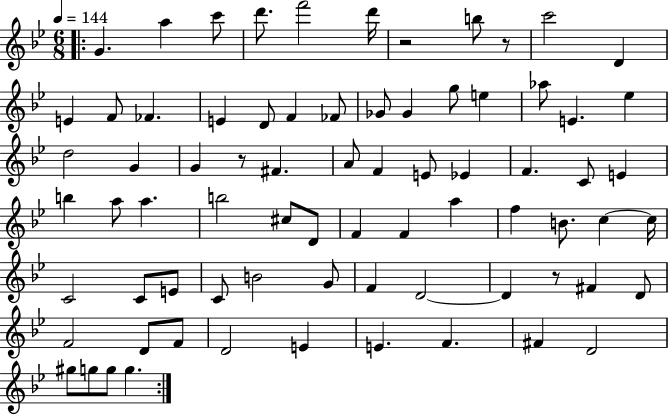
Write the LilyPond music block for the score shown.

{
  \clef treble
  \numericTimeSignature
  \time 6/8
  \key bes \major
  \tempo 4 = 144
  \repeat volta 2 { \bar ".|:" g'4. a''4 c'''8 | d'''8. f'''2 d'''16 | r2 b''8 r8 | c'''2 d'4 | \break e'4 f'8 fes'4. | e'4 d'8 f'4 fes'8 | ges'8 ges'4 g''8 e''4 | aes''8 e'4. ees''4 | \break d''2 g'4 | g'4 r8 fis'4. | a'8 f'4 e'8 ees'4 | f'4. c'8 e'4 | \break b''4 a''8 a''4. | b''2 cis''8 d'8 | f'4 f'4 a''4 | f''4 b'8. c''4~ c''16 | \break c'2 c'8 e'8 | c'8 b'2 g'8 | f'4 d'2~ | d'4 r8 fis'4 d'8 | \break f'2 d'8 f'8 | d'2 e'4 | e'4. f'4. | fis'4 d'2 | \break gis''8 g''8 g''8 g''4. | }
}